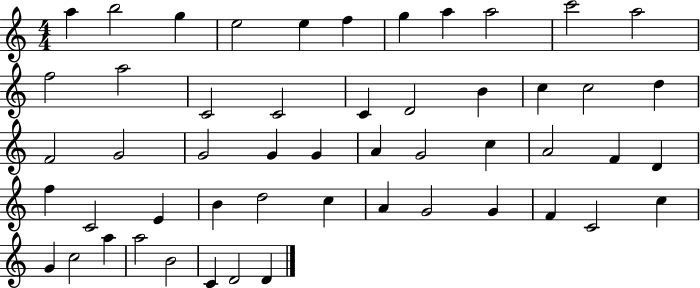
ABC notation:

X:1
T:
M:4/4
L:1/8
K:C
a2 b4 g2 | e4 e2 f2 | g2 a2 a4 | c'4 a4 |
f4 a4 | C4 C4 | C2 D4 B2 | c2 c4 d2 |
F4 G4 | G4 G2 G2 | A2 G4 c2 | A4 F2 D2 |
f2 C4 E2 | B2 d4 c2 | A2 G4 G2 | F2 C4 c2 |
G2 c4 a2 | a4 B4 | C2 D4 D2 |]